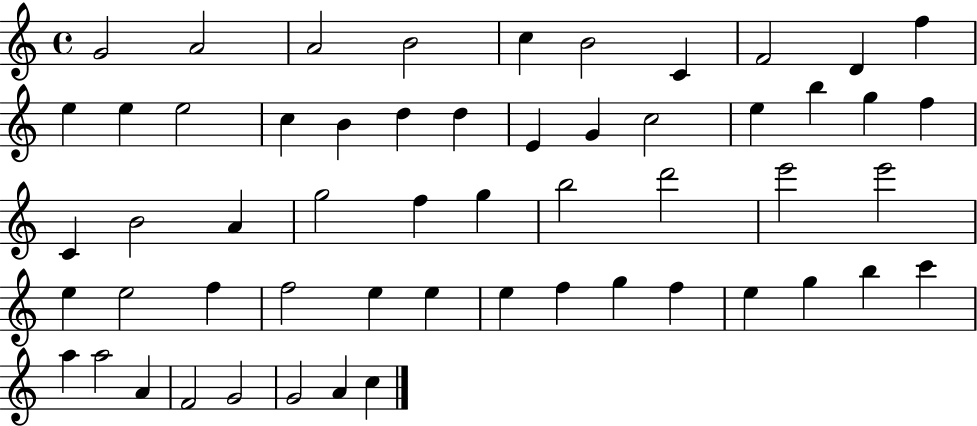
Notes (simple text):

G4/h A4/h A4/h B4/h C5/q B4/h C4/q F4/h D4/q F5/q E5/q E5/q E5/h C5/q B4/q D5/q D5/q E4/q G4/q C5/h E5/q B5/q G5/q F5/q C4/q B4/h A4/q G5/h F5/q G5/q B5/h D6/h E6/h E6/h E5/q E5/h F5/q F5/h E5/q E5/q E5/q F5/q G5/q F5/q E5/q G5/q B5/q C6/q A5/q A5/h A4/q F4/h G4/h G4/h A4/q C5/q